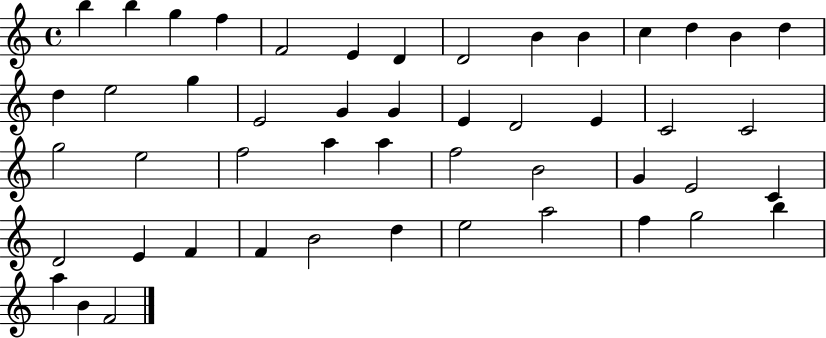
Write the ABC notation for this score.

X:1
T:
M:C
L:1/8
K:C
b2 b2 g2 f2 | F4 E2 D2 | D4 B2 B2 | c2 d2 B2 d2 |
d2 e4 g2 | E4 G2 G2 | E2 D4 E2 | C4 C4 |
g4 e4 | f4 a2 a2 | f4 B4 | G2 E4 C2 |
D4 E2 F2 | F2 B4 d2 | e4 a4 | f2 g4 b2 |
a2 B2 F4 |]